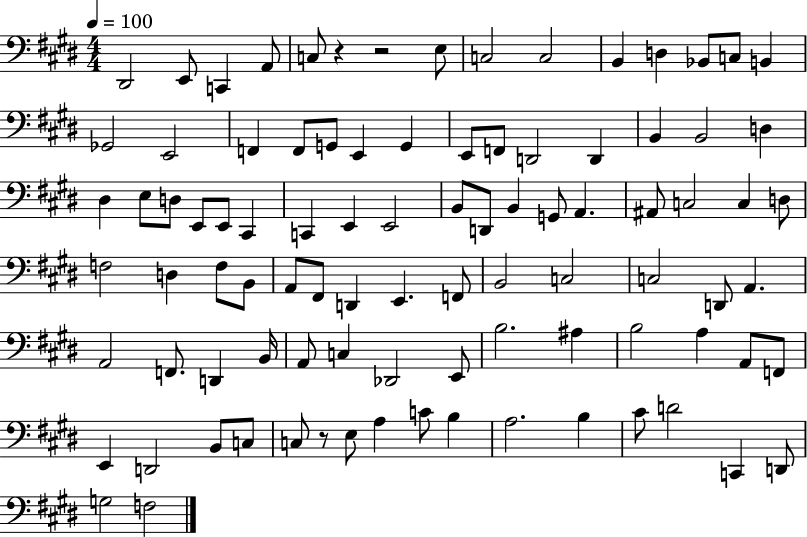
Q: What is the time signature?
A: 4/4